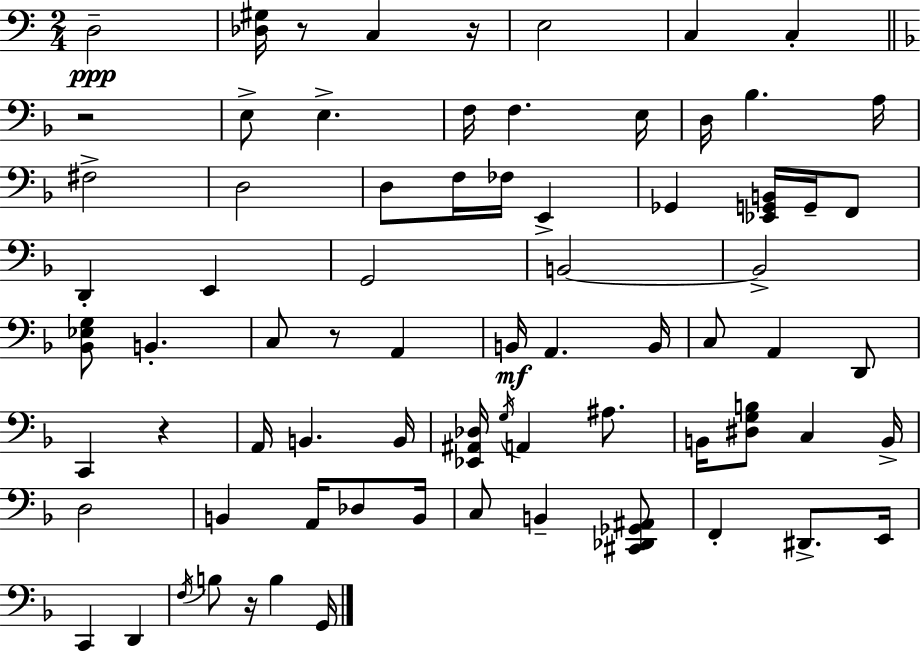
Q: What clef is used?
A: bass